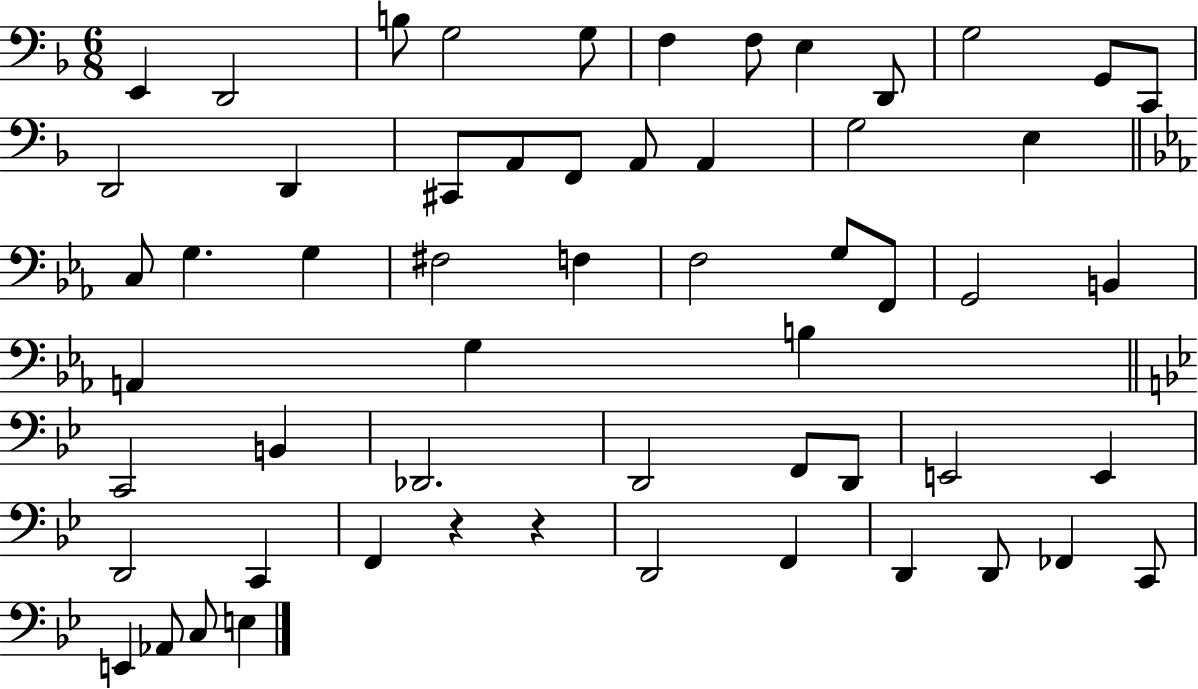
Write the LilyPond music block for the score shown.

{
  \clef bass
  \numericTimeSignature
  \time 6/8
  \key f \major
  e,4 d,2 | b8 g2 g8 | f4 f8 e4 d,8 | g2 g,8 c,8 | \break d,2 d,4 | cis,8 a,8 f,8 a,8 a,4 | g2 e4 | \bar "||" \break \key ees \major c8 g4. g4 | fis2 f4 | f2 g8 f,8 | g,2 b,4 | \break a,4 g4 b4 | \bar "||" \break \key bes \major c,2 b,4 | des,2. | d,2 f,8 d,8 | e,2 e,4 | \break d,2 c,4 | f,4 r4 r4 | d,2 f,4 | d,4 d,8 fes,4 c,8 | \break e,4 aes,8 c8 e4 | \bar "|."
}